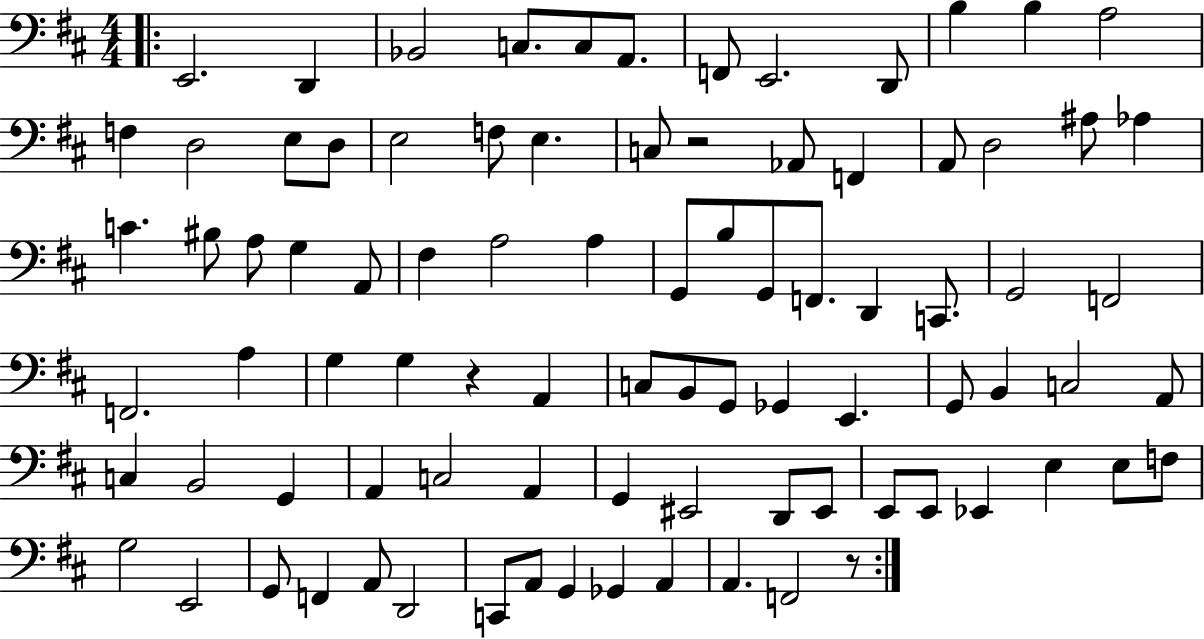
E2/h. D2/q Bb2/h C3/e. C3/e A2/e. F2/e E2/h. D2/e B3/q B3/q A3/h F3/q D3/h E3/e D3/e E3/h F3/e E3/q. C3/e R/h Ab2/e F2/q A2/e D3/h A#3/e Ab3/q C4/q. B#3/e A3/e G3/q A2/e F#3/q A3/h A3/q G2/e B3/e G2/e F2/e. D2/q C2/e. G2/h F2/h F2/h. A3/q G3/q G3/q R/q A2/q C3/e B2/e G2/e Gb2/q E2/q. G2/e B2/q C3/h A2/e C3/q B2/h G2/q A2/q C3/h A2/q G2/q E#2/h D2/e E#2/e E2/e E2/e Eb2/q E3/q E3/e F3/e G3/h E2/h G2/e F2/q A2/e D2/h C2/e A2/e G2/q Gb2/q A2/q A2/q. F2/h R/e